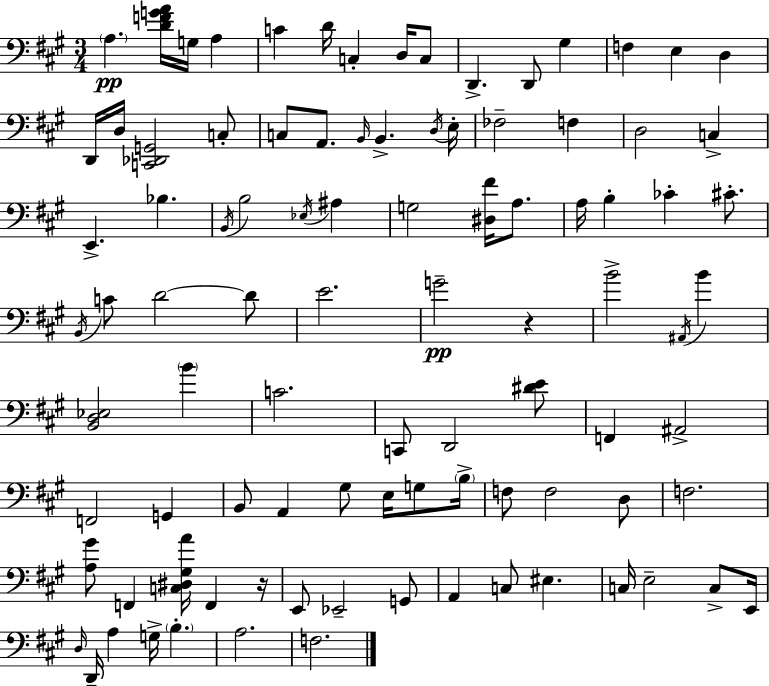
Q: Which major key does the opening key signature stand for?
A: A major